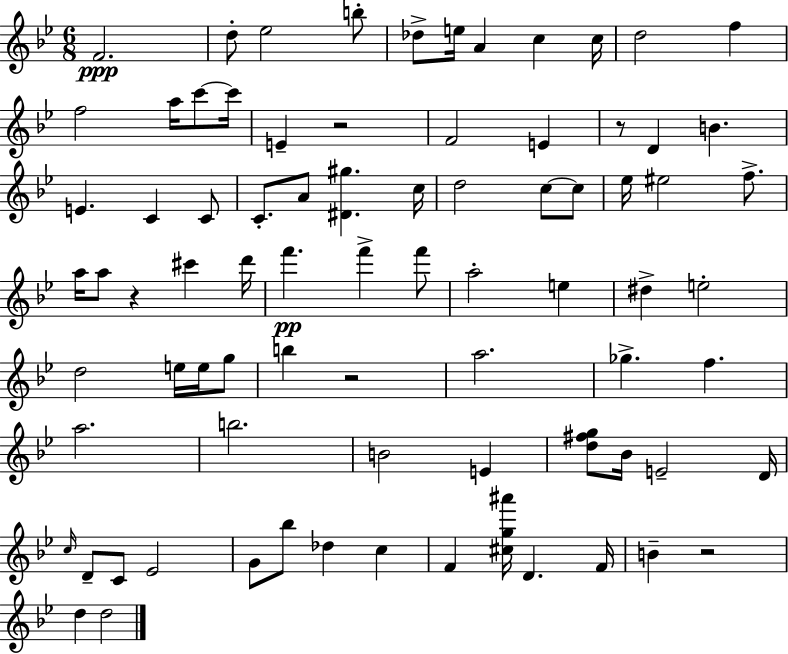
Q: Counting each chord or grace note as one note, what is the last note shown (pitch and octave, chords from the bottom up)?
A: D5